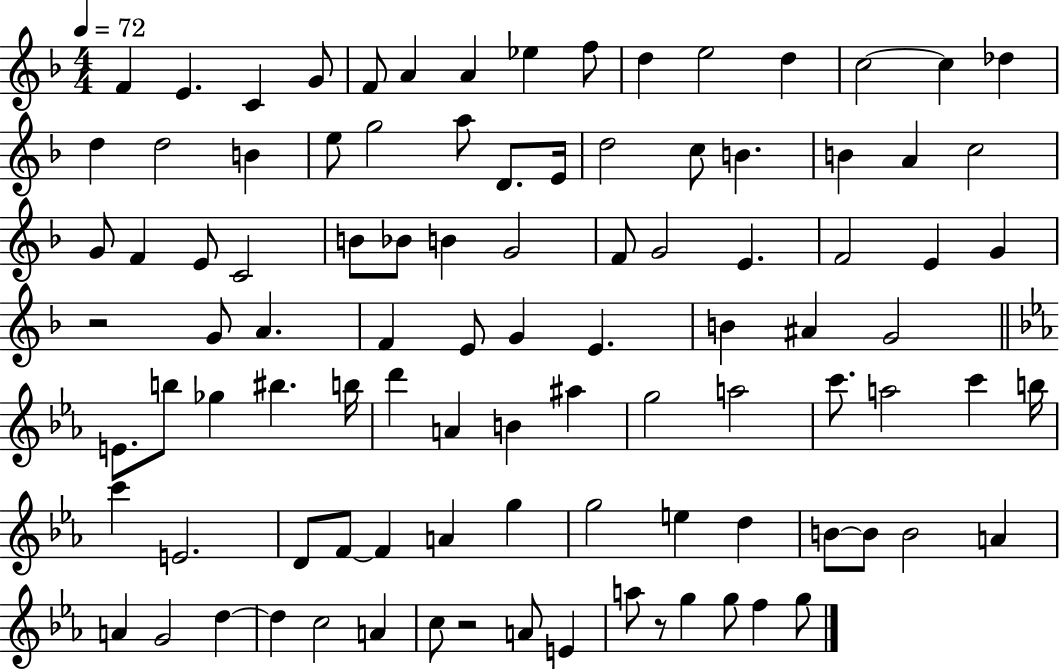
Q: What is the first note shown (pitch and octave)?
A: F4